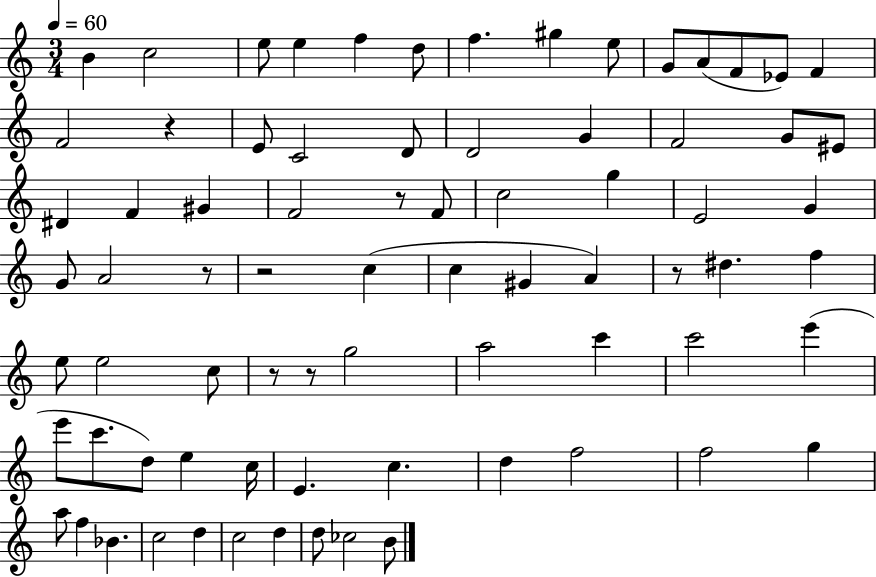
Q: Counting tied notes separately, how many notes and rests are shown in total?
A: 76